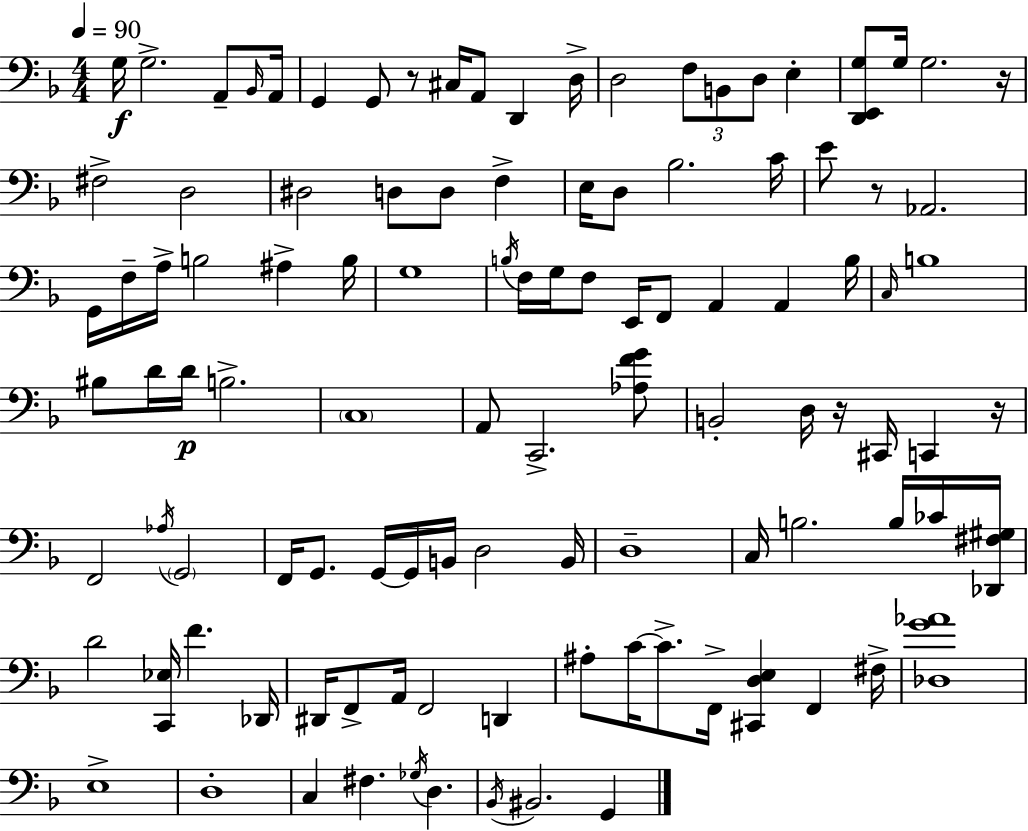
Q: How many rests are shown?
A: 5